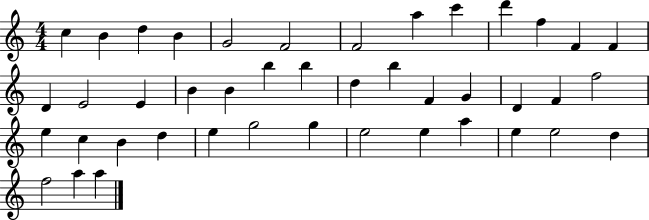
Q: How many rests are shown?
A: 0